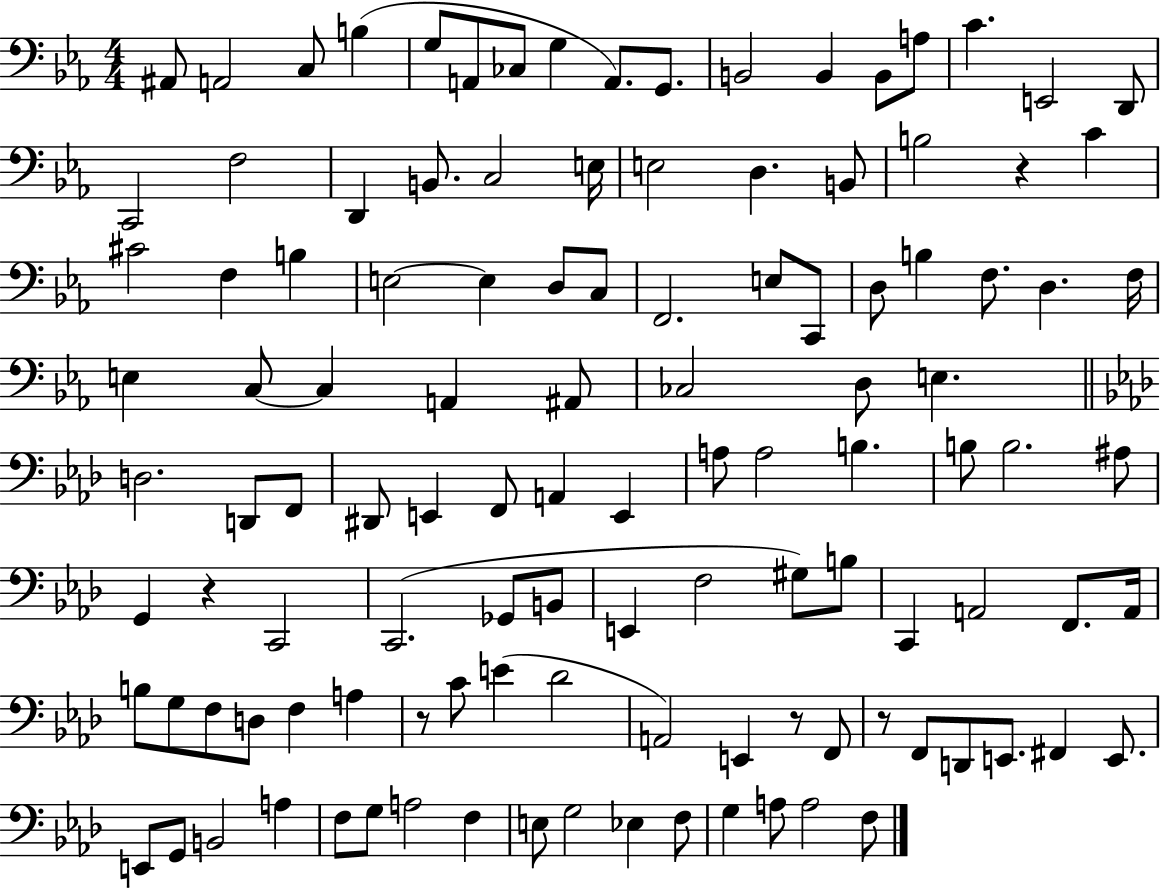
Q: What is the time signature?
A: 4/4